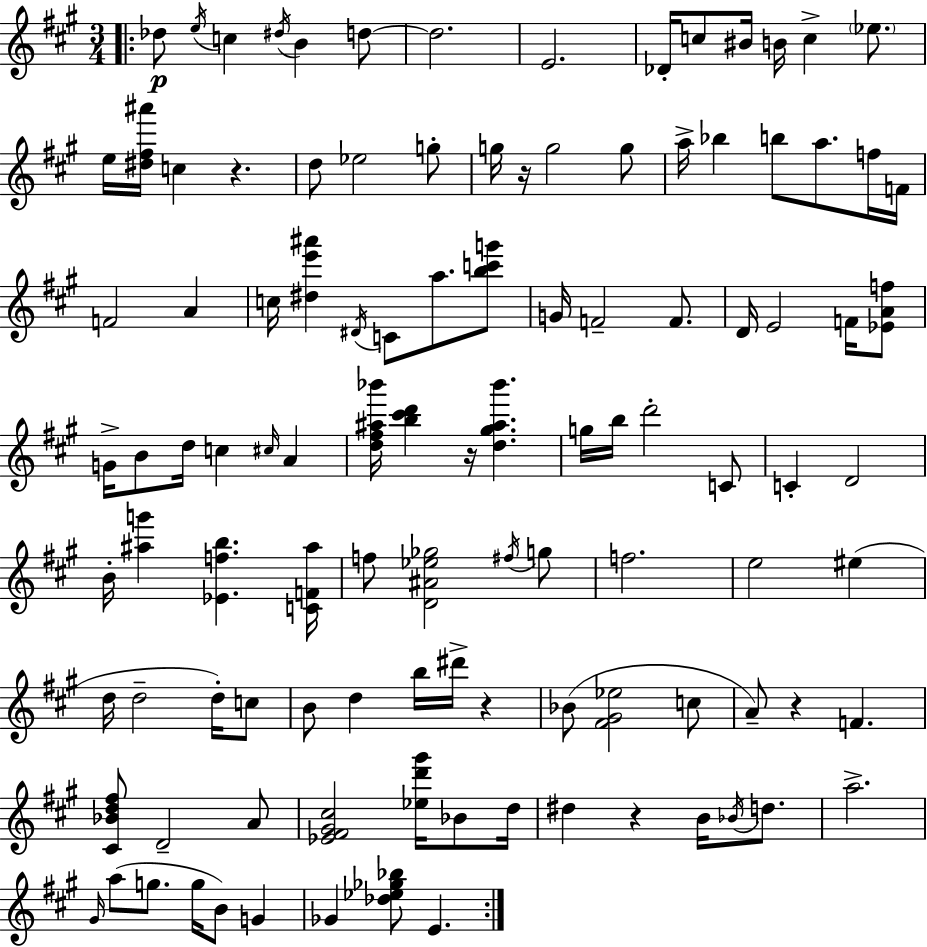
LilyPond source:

{
  \clef treble
  \numericTimeSignature
  \time 3/4
  \key a \major
  \repeat volta 2 { \bar ".|:" des''8\p \acciaccatura { e''16 } c''4 \acciaccatura { dis''16 } b'4 d''8~ | d''2. | e'2. | des'16-. c''8 bis'16 b'16 c''4-> \parenthesize ees''8. | \break e''16 <dis'' fis'' ais'''>16 c''4 r4. | d''8 ees''2 g''8-. | g''16 r16 g''2 g''8 | a''16-> bes''4 b''8 a''8. f''16 f'16 | \break f'2 a'4 | c''16 <dis'' e''' ais'''>4 \acciaccatura { dis'16 } c'8 a''8. <b'' c''' g'''>8 | g'16 f'2-- f'8. | d'16 e'2 f'16 <ees' a' f''>8 | \break g'16-> b'8 d''16 c''4 \grace { cis''16 } a'4 | <d'' fis'' ais'' bes'''>16 <b'' cis''' d'''>4 r16 <d'' gis'' ais'' bes'''>4. | g''16 b''16 d'''2-. c'8 | c'4-. d'2 | \break b'16-. <ais'' g'''>4 <ees' f'' b''>4. <c' f' ais''>16 | f''8 <d' ais' ees'' ges''>2 \acciaccatura { fis''16 } g''8 | f''2. | e''2 eis''4( | \break d''16 d''2-- d''16-.) c''8 | b'8 d''4 b''16 dis'''16-> r4 | bes'8( <fis' gis' ees''>2 c''8 | a'8--) r4 f'4. | \break <cis' bes' d'' fis''>8 d'2-- a'8 | <ees' fis' gis' cis''>2 <ees'' d''' gis'''>16 bes'8 d''16 | dis''4 r4 b'16 \acciaccatura { bes'16 } d''8. | a''2.-> | \break \grace { gis'16 }( a''8 g''8. g''16 b'8) g'4 | ges'4 <des'' ees'' ges'' bes''>8 e'4. | }
}